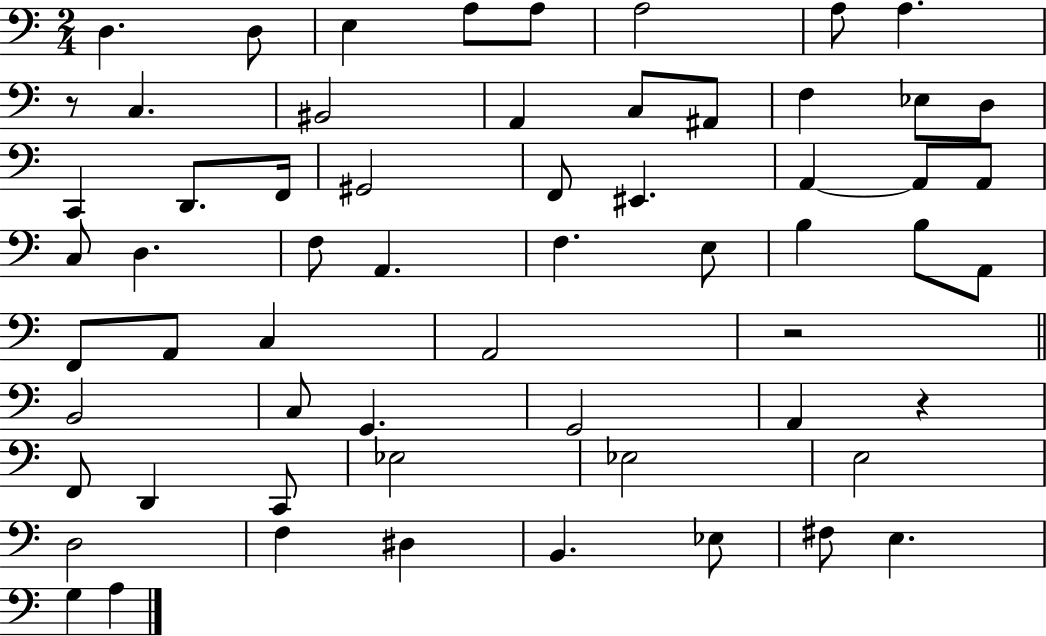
X:1
T:
M:2/4
L:1/8
K:C clef=bass
D,3 D, | E,2 A, A, | A,4 | A, A,3 |
z C,3 | ^B,,4 | A,,2 C, ^A,, | F,2 _E, D, |
C,,2 D,,3/2 F,,/2 | ^G,,4 | F,, ^E,,3 | A,,2- A,, A,, |
C, D,3 | F, A,,3 | F,3 E, | B,2 B, A,, |
F,, A,, C,2 | A,,4 | z4 ||
K:C clef=bass
B,,4 | C, G,,3 | G,,4 | A,,2 z2 |
F,, D,,2 C,, | _E,4 | _E,4 | E,4 |
D,4 | F,2 ^D,2 | B,,3 _E, | ^F, E,3 |
G,2 A,2 |]